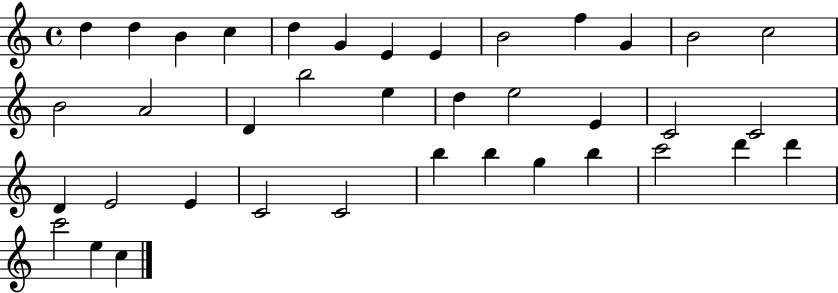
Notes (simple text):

D5/q D5/q B4/q C5/q D5/q G4/q E4/q E4/q B4/h F5/q G4/q B4/h C5/h B4/h A4/h D4/q B5/h E5/q D5/q E5/h E4/q C4/h C4/h D4/q E4/h E4/q C4/h C4/h B5/q B5/q G5/q B5/q C6/h D6/q D6/q C6/h E5/q C5/q